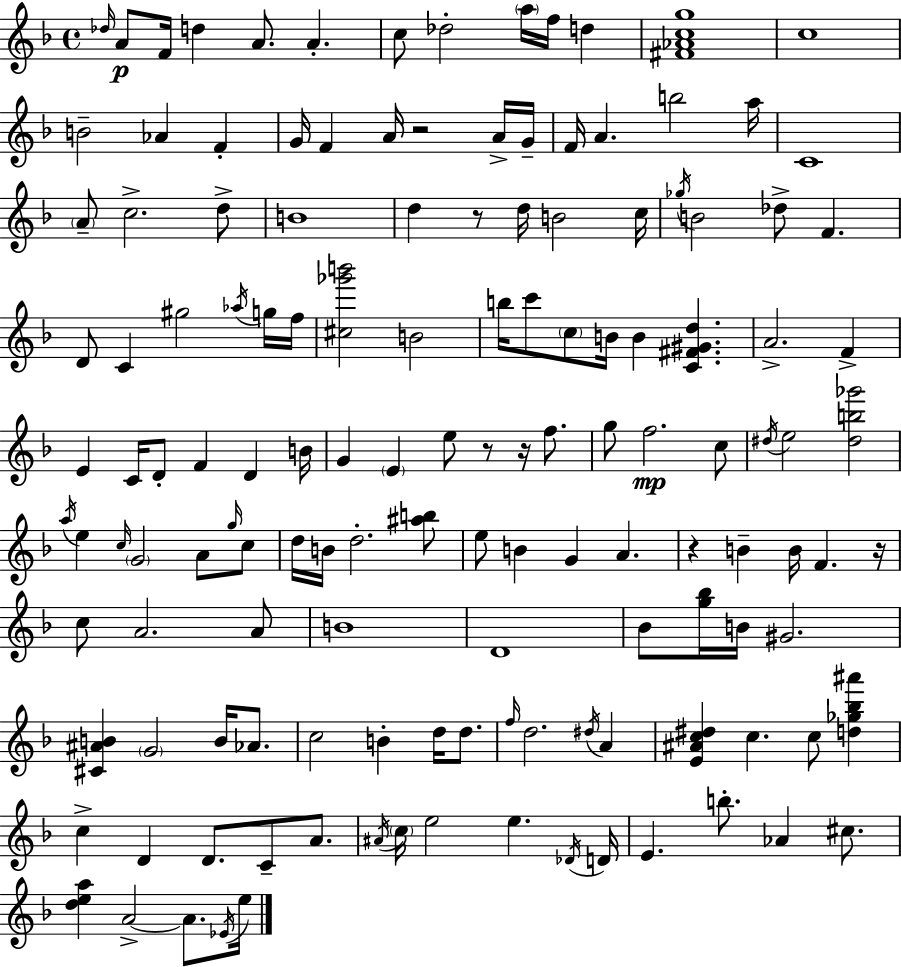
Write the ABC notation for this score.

X:1
T:
M:C
L:1/8
K:F
{_d/2} !p!A F/2 =d2 A3/2 .A3 | c ._d4 a/2 f/2 =d2 | [^F_Acg]8 | c8 |
!tenuto!=B4 _A2 .F2 | G/2 F2 A/2 z4 !accent!A/2 !tenuto!G/2 | F/2 A3 =b4 a/2 | C8 |
!tenuto!A !accent!c6 !accent!d | =B8 | d2 z d/2 =B4 c/2 | {/_g/2} =B4 !accent!_d F3 |
D C2 ^g4 {/_a/2} =g/2 f/2 | [^c_g'=b']4 =B4 | =b/2 c' c =B/2 =B2 [C^F^Gd]3 | !accent!A6 !accent!F2 |
E2 C/2 .D F2 D2 =B/2 | G2 E2 e z z/2 f3/2 | g !mp!f6 c | {/^d/2} e4 [^d=b_g']4 |
{/a/2} e2 {c/2} G4 A {g/2} c | d/2 =B/2 .d6 [^a=b] | e =B2 G2 A3 | z2 !tenuto!=B2 =B/2 F3 z/2 |
c A6 A | =B8 | D8 | B [gb]/2 =B/2 ^G6 |
[^C^A=B]2 G4 =B/2 _A3/2 | c4 .=B2 d/2 d3/2 | {f/2} d6 {/^d/2} A2 | [E^Ac^d]2 c3 c [=d_gb^a']2 |
!accent!c2 D2 D3/2 !tenuto!C A3/2 | {/^A/2} c/2 e4 e3 {/_D/2} =D/2 | E3 .=b3/2 _A2 ^c3/2 | [dea]2 !accent!A4- A3/2 {/_E/2} =e/2 |]